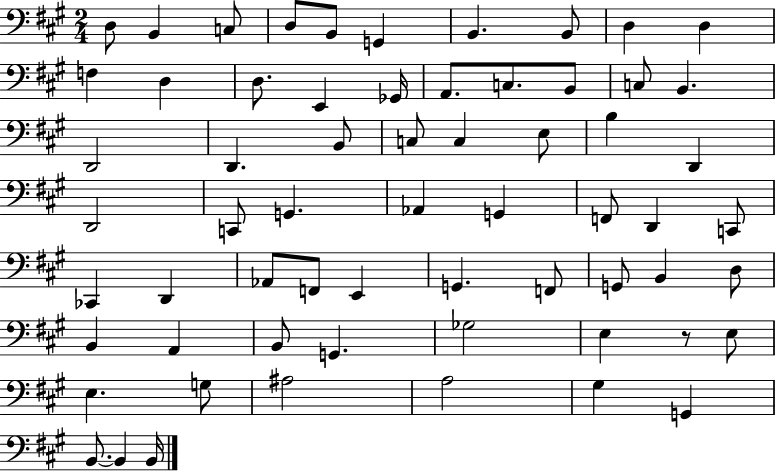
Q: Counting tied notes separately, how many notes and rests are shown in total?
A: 63